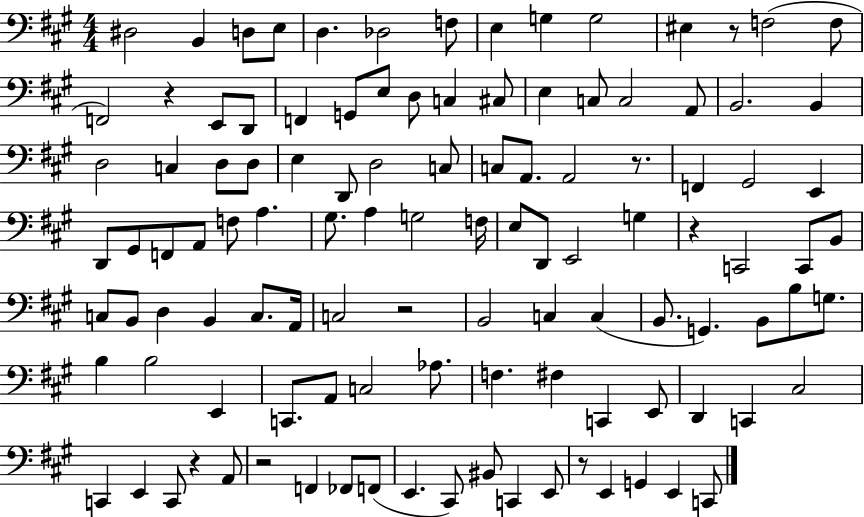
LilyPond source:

{
  \clef bass
  \numericTimeSignature
  \time 4/4
  \key a \major
  dis2 b,4 d8 e8 | d4. des2 f8 | e4 g4 g2 | eis4 r8 f2( f8 | \break f,2) r4 e,8 d,8 | f,4 g,8 e8 d8 c4 cis8 | e4 c8 c2 a,8 | b,2. b,4 | \break d2 c4 d8 d8 | e4 d,8 d2 c8 | c8 a,8. a,2 r8. | f,4 gis,2 e,4 | \break d,8 gis,8 f,8 a,8 f8 a4. | gis8. a4 g2 f16 | e8 d,8 e,2 g4 | r4 c,2 c,8 b,8 | \break c8 b,8 d4 b,4 c8. a,16 | c2 r2 | b,2 c4 c4( | b,8. g,4.) b,8 b8 g8. | \break b4 b2 e,4 | c,8. a,8 c2 aes8. | f4. fis4 c,4 e,8 | d,4 c,4 cis2 | \break c,4 e,4 c,8 r4 a,8 | r2 f,4 fes,8 f,8( | e,4. cis,8) bis,8 c,4 e,8 | r8 e,4 g,4 e,4 c,8 | \break \bar "|."
}